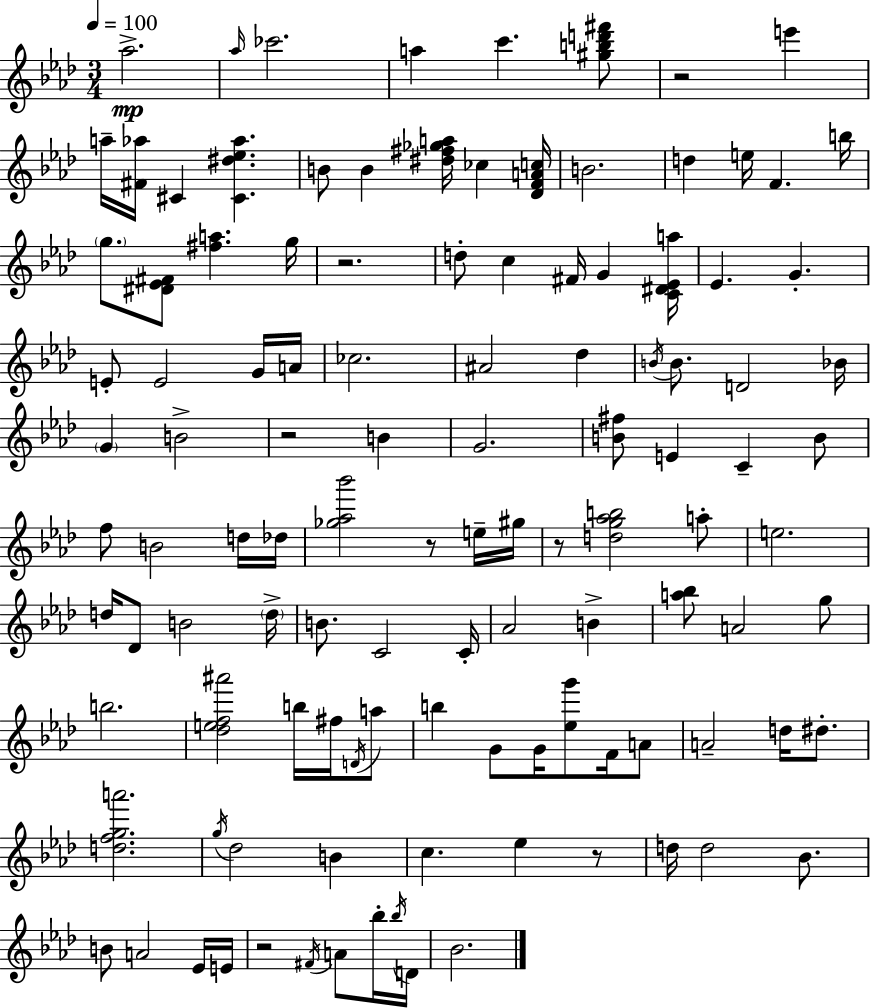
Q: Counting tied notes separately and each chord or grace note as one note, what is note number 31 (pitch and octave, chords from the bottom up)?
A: Eb4